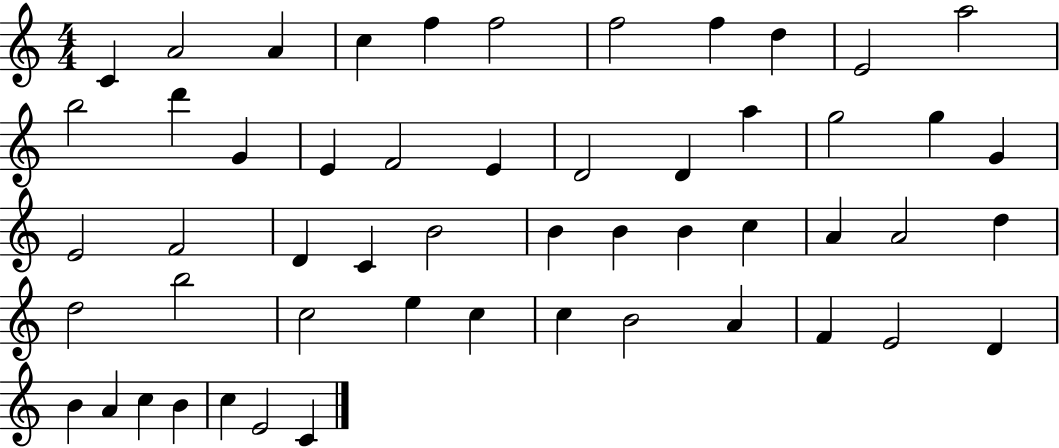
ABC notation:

X:1
T:
M:4/4
L:1/8
K:C
C2 A4 A2 | c2 f2 f4 | f4 f2 d2 | E4 a4 |
b4 d'2 G2 | E2 F4 E2 | D4 D2 a2 | g4 g2 G2 |
E4 F4 | D2 C2 B4 | B2 B2 B2 c2 | A2 A4 d2 |
d4 b4 | c4 e2 c2 | c2 B4 A2 | F2 E4 D2 |
B2 A2 c2 B2 | c2 E4 C2 |]